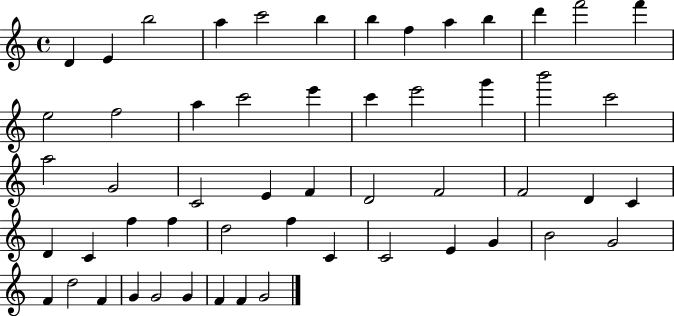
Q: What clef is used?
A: treble